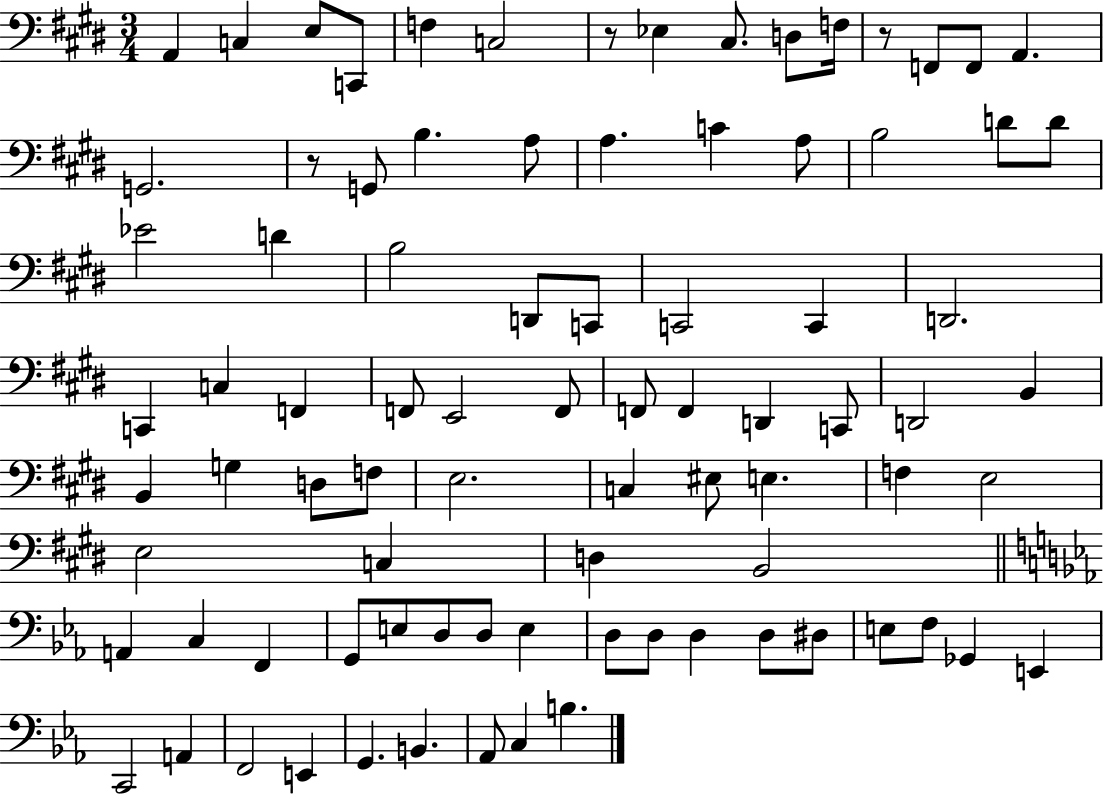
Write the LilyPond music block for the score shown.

{
  \clef bass
  \numericTimeSignature
  \time 3/4
  \key e \major
  a,4 c4 e8 c,8 | f4 c2 | r8 ees4 cis8. d8 f16 | r8 f,8 f,8 a,4. | \break g,2. | r8 g,8 b4. a8 | a4. c'4 a8 | b2 d'8 d'8 | \break ees'2 d'4 | b2 d,8 c,8 | c,2 c,4 | d,2. | \break c,4 c4 f,4 | f,8 e,2 f,8 | f,8 f,4 d,4 c,8 | d,2 b,4 | \break b,4 g4 d8 f8 | e2. | c4 eis8 e4. | f4 e2 | \break e2 c4 | d4 b,2 | \bar "||" \break \key ees \major a,4 c4 f,4 | g,8 e8 d8 d8 e4 | d8 d8 d4 d8 dis8 | e8 f8 ges,4 e,4 | \break c,2 a,4 | f,2 e,4 | g,4. b,4. | aes,8 c4 b4. | \break \bar "|."
}